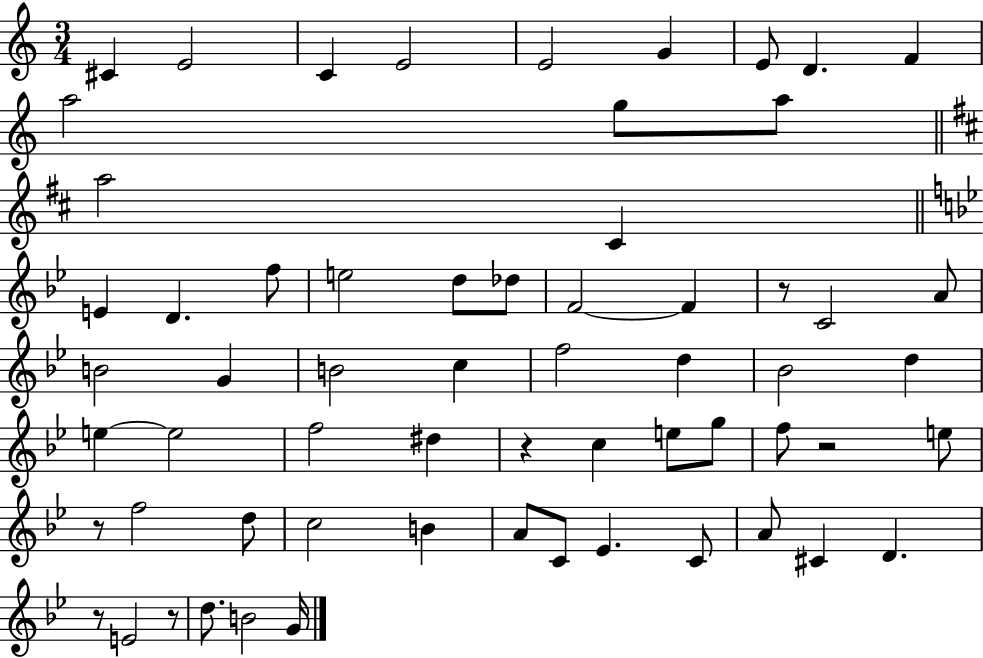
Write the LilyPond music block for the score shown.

{
  \clef treble
  \numericTimeSignature
  \time 3/4
  \key c \major
  cis'4 e'2 | c'4 e'2 | e'2 g'4 | e'8 d'4. f'4 | \break a''2 g''8 a''8 | \bar "||" \break \key d \major a''2 cis'4 | \bar "||" \break \key bes \major e'4 d'4. f''8 | e''2 d''8 des''8 | f'2~ f'4 | r8 c'2 a'8 | \break b'2 g'4 | b'2 c''4 | f''2 d''4 | bes'2 d''4 | \break e''4~ e''2 | f''2 dis''4 | r4 c''4 e''8 g''8 | f''8 r2 e''8 | \break r8 f''2 d''8 | c''2 b'4 | a'8 c'8 ees'4. c'8 | a'8 cis'4 d'4. | \break r8 e'2 r8 | d''8. b'2 g'16 | \bar "|."
}